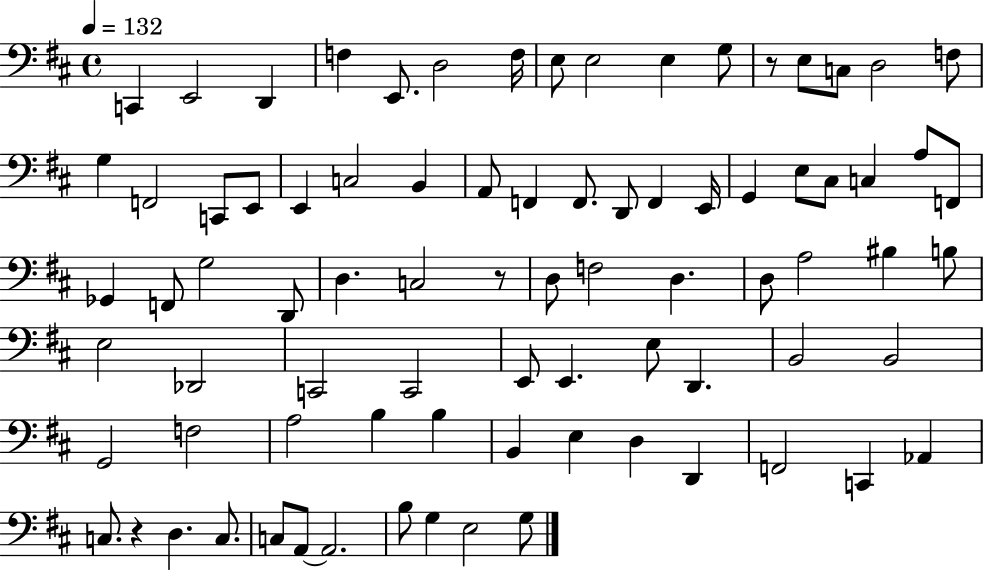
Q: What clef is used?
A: bass